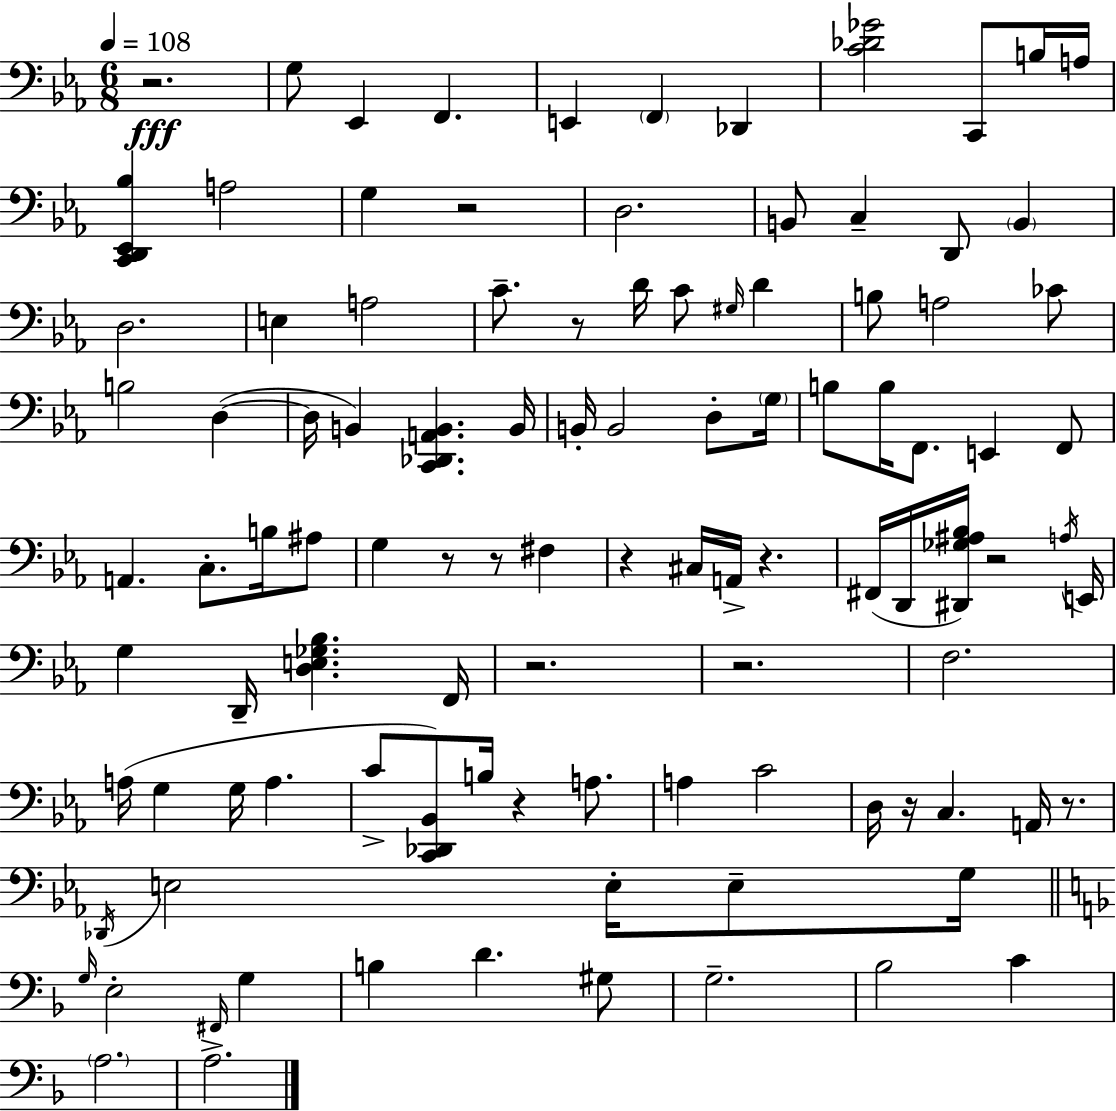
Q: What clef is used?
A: bass